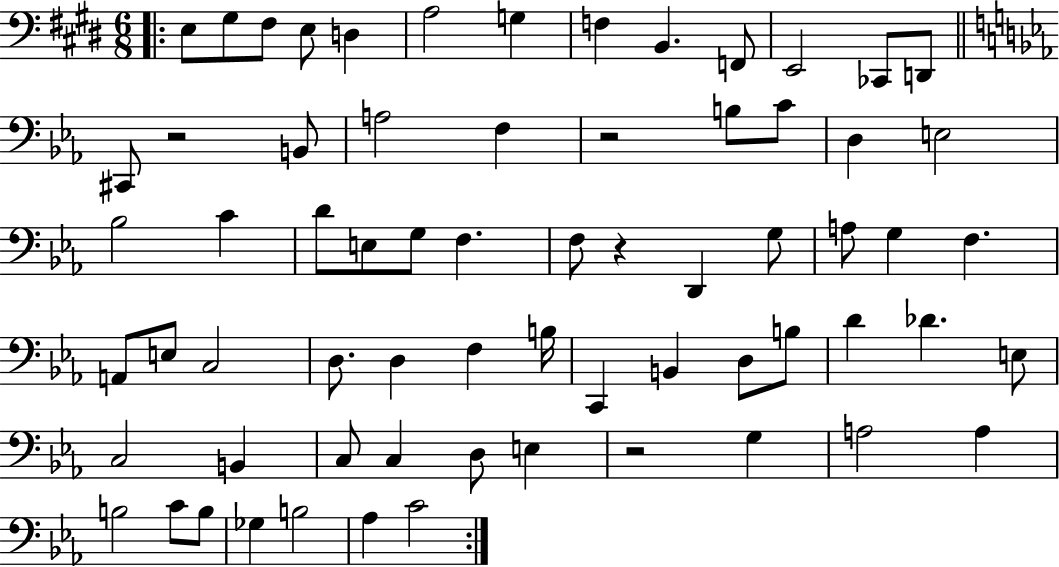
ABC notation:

X:1
T:
M:6/8
L:1/8
K:E clef=bass
|: E, G, F, E, =D,2 | A,4 =G,2 | =F,2 B,,3 =F,, | E,,4 _C,, =D,, ||
K:Cm clef=bass
^C,, z4 =B,, | =A,4 F,2 | z4 =B, C | D,2 =E,4 |
B,4 C2 | D =E, G, F,3 | F, z2 D,,2 G, | =A, G,2 F,3 |
=A,, =E, C,4 | D,3/2 D,2 F,2 =B,/2 | C,,2 =B,,2 D, =B, | D2 _D3 =E, |
C,4 =B,,2 | C, C,2 D, =E,2 | z4 G,2 | =A,4 =A,2 |
=B,4 C =B, | _G,2 =B,4 | A,2 C4 :|